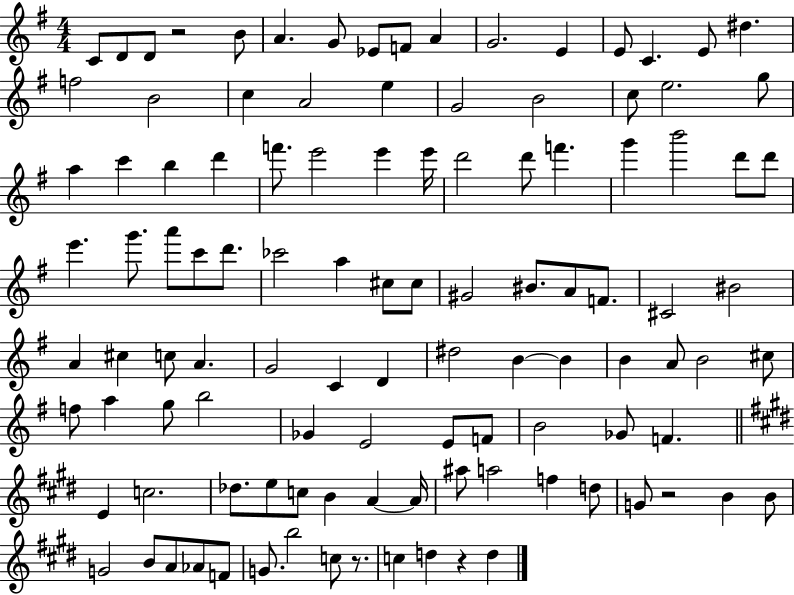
C4/e D4/e D4/e R/h B4/e A4/q. G4/e Eb4/e F4/e A4/q G4/h. E4/q E4/e C4/q. E4/e D#5/q. F5/h B4/h C5/q A4/h E5/q G4/h B4/h C5/e E5/h. G5/e A5/q C6/q B5/q D6/q F6/e. E6/h E6/q E6/s D6/h D6/e F6/q. G6/q B6/h D6/e D6/e E6/q. G6/e. A6/e C6/e D6/e. Cb6/h A5/q C#5/e C#5/e G#4/h B#4/e. A4/e F4/e. C#4/h B#4/h A4/q C#5/q C5/e A4/q. G4/h C4/q D4/q D#5/h B4/q B4/q B4/q A4/e B4/h C#5/e F5/e A5/q G5/e B5/h Gb4/q E4/h E4/e F4/e B4/h Gb4/e F4/q. E4/q C5/h. Db5/e. E5/e C5/e B4/q A4/q A4/s A#5/e A5/h F5/q D5/e G4/e R/h B4/q B4/e G4/h B4/e A4/e Ab4/e F4/e G4/e. B5/h C5/e R/e. C5/q D5/q R/q D5/q